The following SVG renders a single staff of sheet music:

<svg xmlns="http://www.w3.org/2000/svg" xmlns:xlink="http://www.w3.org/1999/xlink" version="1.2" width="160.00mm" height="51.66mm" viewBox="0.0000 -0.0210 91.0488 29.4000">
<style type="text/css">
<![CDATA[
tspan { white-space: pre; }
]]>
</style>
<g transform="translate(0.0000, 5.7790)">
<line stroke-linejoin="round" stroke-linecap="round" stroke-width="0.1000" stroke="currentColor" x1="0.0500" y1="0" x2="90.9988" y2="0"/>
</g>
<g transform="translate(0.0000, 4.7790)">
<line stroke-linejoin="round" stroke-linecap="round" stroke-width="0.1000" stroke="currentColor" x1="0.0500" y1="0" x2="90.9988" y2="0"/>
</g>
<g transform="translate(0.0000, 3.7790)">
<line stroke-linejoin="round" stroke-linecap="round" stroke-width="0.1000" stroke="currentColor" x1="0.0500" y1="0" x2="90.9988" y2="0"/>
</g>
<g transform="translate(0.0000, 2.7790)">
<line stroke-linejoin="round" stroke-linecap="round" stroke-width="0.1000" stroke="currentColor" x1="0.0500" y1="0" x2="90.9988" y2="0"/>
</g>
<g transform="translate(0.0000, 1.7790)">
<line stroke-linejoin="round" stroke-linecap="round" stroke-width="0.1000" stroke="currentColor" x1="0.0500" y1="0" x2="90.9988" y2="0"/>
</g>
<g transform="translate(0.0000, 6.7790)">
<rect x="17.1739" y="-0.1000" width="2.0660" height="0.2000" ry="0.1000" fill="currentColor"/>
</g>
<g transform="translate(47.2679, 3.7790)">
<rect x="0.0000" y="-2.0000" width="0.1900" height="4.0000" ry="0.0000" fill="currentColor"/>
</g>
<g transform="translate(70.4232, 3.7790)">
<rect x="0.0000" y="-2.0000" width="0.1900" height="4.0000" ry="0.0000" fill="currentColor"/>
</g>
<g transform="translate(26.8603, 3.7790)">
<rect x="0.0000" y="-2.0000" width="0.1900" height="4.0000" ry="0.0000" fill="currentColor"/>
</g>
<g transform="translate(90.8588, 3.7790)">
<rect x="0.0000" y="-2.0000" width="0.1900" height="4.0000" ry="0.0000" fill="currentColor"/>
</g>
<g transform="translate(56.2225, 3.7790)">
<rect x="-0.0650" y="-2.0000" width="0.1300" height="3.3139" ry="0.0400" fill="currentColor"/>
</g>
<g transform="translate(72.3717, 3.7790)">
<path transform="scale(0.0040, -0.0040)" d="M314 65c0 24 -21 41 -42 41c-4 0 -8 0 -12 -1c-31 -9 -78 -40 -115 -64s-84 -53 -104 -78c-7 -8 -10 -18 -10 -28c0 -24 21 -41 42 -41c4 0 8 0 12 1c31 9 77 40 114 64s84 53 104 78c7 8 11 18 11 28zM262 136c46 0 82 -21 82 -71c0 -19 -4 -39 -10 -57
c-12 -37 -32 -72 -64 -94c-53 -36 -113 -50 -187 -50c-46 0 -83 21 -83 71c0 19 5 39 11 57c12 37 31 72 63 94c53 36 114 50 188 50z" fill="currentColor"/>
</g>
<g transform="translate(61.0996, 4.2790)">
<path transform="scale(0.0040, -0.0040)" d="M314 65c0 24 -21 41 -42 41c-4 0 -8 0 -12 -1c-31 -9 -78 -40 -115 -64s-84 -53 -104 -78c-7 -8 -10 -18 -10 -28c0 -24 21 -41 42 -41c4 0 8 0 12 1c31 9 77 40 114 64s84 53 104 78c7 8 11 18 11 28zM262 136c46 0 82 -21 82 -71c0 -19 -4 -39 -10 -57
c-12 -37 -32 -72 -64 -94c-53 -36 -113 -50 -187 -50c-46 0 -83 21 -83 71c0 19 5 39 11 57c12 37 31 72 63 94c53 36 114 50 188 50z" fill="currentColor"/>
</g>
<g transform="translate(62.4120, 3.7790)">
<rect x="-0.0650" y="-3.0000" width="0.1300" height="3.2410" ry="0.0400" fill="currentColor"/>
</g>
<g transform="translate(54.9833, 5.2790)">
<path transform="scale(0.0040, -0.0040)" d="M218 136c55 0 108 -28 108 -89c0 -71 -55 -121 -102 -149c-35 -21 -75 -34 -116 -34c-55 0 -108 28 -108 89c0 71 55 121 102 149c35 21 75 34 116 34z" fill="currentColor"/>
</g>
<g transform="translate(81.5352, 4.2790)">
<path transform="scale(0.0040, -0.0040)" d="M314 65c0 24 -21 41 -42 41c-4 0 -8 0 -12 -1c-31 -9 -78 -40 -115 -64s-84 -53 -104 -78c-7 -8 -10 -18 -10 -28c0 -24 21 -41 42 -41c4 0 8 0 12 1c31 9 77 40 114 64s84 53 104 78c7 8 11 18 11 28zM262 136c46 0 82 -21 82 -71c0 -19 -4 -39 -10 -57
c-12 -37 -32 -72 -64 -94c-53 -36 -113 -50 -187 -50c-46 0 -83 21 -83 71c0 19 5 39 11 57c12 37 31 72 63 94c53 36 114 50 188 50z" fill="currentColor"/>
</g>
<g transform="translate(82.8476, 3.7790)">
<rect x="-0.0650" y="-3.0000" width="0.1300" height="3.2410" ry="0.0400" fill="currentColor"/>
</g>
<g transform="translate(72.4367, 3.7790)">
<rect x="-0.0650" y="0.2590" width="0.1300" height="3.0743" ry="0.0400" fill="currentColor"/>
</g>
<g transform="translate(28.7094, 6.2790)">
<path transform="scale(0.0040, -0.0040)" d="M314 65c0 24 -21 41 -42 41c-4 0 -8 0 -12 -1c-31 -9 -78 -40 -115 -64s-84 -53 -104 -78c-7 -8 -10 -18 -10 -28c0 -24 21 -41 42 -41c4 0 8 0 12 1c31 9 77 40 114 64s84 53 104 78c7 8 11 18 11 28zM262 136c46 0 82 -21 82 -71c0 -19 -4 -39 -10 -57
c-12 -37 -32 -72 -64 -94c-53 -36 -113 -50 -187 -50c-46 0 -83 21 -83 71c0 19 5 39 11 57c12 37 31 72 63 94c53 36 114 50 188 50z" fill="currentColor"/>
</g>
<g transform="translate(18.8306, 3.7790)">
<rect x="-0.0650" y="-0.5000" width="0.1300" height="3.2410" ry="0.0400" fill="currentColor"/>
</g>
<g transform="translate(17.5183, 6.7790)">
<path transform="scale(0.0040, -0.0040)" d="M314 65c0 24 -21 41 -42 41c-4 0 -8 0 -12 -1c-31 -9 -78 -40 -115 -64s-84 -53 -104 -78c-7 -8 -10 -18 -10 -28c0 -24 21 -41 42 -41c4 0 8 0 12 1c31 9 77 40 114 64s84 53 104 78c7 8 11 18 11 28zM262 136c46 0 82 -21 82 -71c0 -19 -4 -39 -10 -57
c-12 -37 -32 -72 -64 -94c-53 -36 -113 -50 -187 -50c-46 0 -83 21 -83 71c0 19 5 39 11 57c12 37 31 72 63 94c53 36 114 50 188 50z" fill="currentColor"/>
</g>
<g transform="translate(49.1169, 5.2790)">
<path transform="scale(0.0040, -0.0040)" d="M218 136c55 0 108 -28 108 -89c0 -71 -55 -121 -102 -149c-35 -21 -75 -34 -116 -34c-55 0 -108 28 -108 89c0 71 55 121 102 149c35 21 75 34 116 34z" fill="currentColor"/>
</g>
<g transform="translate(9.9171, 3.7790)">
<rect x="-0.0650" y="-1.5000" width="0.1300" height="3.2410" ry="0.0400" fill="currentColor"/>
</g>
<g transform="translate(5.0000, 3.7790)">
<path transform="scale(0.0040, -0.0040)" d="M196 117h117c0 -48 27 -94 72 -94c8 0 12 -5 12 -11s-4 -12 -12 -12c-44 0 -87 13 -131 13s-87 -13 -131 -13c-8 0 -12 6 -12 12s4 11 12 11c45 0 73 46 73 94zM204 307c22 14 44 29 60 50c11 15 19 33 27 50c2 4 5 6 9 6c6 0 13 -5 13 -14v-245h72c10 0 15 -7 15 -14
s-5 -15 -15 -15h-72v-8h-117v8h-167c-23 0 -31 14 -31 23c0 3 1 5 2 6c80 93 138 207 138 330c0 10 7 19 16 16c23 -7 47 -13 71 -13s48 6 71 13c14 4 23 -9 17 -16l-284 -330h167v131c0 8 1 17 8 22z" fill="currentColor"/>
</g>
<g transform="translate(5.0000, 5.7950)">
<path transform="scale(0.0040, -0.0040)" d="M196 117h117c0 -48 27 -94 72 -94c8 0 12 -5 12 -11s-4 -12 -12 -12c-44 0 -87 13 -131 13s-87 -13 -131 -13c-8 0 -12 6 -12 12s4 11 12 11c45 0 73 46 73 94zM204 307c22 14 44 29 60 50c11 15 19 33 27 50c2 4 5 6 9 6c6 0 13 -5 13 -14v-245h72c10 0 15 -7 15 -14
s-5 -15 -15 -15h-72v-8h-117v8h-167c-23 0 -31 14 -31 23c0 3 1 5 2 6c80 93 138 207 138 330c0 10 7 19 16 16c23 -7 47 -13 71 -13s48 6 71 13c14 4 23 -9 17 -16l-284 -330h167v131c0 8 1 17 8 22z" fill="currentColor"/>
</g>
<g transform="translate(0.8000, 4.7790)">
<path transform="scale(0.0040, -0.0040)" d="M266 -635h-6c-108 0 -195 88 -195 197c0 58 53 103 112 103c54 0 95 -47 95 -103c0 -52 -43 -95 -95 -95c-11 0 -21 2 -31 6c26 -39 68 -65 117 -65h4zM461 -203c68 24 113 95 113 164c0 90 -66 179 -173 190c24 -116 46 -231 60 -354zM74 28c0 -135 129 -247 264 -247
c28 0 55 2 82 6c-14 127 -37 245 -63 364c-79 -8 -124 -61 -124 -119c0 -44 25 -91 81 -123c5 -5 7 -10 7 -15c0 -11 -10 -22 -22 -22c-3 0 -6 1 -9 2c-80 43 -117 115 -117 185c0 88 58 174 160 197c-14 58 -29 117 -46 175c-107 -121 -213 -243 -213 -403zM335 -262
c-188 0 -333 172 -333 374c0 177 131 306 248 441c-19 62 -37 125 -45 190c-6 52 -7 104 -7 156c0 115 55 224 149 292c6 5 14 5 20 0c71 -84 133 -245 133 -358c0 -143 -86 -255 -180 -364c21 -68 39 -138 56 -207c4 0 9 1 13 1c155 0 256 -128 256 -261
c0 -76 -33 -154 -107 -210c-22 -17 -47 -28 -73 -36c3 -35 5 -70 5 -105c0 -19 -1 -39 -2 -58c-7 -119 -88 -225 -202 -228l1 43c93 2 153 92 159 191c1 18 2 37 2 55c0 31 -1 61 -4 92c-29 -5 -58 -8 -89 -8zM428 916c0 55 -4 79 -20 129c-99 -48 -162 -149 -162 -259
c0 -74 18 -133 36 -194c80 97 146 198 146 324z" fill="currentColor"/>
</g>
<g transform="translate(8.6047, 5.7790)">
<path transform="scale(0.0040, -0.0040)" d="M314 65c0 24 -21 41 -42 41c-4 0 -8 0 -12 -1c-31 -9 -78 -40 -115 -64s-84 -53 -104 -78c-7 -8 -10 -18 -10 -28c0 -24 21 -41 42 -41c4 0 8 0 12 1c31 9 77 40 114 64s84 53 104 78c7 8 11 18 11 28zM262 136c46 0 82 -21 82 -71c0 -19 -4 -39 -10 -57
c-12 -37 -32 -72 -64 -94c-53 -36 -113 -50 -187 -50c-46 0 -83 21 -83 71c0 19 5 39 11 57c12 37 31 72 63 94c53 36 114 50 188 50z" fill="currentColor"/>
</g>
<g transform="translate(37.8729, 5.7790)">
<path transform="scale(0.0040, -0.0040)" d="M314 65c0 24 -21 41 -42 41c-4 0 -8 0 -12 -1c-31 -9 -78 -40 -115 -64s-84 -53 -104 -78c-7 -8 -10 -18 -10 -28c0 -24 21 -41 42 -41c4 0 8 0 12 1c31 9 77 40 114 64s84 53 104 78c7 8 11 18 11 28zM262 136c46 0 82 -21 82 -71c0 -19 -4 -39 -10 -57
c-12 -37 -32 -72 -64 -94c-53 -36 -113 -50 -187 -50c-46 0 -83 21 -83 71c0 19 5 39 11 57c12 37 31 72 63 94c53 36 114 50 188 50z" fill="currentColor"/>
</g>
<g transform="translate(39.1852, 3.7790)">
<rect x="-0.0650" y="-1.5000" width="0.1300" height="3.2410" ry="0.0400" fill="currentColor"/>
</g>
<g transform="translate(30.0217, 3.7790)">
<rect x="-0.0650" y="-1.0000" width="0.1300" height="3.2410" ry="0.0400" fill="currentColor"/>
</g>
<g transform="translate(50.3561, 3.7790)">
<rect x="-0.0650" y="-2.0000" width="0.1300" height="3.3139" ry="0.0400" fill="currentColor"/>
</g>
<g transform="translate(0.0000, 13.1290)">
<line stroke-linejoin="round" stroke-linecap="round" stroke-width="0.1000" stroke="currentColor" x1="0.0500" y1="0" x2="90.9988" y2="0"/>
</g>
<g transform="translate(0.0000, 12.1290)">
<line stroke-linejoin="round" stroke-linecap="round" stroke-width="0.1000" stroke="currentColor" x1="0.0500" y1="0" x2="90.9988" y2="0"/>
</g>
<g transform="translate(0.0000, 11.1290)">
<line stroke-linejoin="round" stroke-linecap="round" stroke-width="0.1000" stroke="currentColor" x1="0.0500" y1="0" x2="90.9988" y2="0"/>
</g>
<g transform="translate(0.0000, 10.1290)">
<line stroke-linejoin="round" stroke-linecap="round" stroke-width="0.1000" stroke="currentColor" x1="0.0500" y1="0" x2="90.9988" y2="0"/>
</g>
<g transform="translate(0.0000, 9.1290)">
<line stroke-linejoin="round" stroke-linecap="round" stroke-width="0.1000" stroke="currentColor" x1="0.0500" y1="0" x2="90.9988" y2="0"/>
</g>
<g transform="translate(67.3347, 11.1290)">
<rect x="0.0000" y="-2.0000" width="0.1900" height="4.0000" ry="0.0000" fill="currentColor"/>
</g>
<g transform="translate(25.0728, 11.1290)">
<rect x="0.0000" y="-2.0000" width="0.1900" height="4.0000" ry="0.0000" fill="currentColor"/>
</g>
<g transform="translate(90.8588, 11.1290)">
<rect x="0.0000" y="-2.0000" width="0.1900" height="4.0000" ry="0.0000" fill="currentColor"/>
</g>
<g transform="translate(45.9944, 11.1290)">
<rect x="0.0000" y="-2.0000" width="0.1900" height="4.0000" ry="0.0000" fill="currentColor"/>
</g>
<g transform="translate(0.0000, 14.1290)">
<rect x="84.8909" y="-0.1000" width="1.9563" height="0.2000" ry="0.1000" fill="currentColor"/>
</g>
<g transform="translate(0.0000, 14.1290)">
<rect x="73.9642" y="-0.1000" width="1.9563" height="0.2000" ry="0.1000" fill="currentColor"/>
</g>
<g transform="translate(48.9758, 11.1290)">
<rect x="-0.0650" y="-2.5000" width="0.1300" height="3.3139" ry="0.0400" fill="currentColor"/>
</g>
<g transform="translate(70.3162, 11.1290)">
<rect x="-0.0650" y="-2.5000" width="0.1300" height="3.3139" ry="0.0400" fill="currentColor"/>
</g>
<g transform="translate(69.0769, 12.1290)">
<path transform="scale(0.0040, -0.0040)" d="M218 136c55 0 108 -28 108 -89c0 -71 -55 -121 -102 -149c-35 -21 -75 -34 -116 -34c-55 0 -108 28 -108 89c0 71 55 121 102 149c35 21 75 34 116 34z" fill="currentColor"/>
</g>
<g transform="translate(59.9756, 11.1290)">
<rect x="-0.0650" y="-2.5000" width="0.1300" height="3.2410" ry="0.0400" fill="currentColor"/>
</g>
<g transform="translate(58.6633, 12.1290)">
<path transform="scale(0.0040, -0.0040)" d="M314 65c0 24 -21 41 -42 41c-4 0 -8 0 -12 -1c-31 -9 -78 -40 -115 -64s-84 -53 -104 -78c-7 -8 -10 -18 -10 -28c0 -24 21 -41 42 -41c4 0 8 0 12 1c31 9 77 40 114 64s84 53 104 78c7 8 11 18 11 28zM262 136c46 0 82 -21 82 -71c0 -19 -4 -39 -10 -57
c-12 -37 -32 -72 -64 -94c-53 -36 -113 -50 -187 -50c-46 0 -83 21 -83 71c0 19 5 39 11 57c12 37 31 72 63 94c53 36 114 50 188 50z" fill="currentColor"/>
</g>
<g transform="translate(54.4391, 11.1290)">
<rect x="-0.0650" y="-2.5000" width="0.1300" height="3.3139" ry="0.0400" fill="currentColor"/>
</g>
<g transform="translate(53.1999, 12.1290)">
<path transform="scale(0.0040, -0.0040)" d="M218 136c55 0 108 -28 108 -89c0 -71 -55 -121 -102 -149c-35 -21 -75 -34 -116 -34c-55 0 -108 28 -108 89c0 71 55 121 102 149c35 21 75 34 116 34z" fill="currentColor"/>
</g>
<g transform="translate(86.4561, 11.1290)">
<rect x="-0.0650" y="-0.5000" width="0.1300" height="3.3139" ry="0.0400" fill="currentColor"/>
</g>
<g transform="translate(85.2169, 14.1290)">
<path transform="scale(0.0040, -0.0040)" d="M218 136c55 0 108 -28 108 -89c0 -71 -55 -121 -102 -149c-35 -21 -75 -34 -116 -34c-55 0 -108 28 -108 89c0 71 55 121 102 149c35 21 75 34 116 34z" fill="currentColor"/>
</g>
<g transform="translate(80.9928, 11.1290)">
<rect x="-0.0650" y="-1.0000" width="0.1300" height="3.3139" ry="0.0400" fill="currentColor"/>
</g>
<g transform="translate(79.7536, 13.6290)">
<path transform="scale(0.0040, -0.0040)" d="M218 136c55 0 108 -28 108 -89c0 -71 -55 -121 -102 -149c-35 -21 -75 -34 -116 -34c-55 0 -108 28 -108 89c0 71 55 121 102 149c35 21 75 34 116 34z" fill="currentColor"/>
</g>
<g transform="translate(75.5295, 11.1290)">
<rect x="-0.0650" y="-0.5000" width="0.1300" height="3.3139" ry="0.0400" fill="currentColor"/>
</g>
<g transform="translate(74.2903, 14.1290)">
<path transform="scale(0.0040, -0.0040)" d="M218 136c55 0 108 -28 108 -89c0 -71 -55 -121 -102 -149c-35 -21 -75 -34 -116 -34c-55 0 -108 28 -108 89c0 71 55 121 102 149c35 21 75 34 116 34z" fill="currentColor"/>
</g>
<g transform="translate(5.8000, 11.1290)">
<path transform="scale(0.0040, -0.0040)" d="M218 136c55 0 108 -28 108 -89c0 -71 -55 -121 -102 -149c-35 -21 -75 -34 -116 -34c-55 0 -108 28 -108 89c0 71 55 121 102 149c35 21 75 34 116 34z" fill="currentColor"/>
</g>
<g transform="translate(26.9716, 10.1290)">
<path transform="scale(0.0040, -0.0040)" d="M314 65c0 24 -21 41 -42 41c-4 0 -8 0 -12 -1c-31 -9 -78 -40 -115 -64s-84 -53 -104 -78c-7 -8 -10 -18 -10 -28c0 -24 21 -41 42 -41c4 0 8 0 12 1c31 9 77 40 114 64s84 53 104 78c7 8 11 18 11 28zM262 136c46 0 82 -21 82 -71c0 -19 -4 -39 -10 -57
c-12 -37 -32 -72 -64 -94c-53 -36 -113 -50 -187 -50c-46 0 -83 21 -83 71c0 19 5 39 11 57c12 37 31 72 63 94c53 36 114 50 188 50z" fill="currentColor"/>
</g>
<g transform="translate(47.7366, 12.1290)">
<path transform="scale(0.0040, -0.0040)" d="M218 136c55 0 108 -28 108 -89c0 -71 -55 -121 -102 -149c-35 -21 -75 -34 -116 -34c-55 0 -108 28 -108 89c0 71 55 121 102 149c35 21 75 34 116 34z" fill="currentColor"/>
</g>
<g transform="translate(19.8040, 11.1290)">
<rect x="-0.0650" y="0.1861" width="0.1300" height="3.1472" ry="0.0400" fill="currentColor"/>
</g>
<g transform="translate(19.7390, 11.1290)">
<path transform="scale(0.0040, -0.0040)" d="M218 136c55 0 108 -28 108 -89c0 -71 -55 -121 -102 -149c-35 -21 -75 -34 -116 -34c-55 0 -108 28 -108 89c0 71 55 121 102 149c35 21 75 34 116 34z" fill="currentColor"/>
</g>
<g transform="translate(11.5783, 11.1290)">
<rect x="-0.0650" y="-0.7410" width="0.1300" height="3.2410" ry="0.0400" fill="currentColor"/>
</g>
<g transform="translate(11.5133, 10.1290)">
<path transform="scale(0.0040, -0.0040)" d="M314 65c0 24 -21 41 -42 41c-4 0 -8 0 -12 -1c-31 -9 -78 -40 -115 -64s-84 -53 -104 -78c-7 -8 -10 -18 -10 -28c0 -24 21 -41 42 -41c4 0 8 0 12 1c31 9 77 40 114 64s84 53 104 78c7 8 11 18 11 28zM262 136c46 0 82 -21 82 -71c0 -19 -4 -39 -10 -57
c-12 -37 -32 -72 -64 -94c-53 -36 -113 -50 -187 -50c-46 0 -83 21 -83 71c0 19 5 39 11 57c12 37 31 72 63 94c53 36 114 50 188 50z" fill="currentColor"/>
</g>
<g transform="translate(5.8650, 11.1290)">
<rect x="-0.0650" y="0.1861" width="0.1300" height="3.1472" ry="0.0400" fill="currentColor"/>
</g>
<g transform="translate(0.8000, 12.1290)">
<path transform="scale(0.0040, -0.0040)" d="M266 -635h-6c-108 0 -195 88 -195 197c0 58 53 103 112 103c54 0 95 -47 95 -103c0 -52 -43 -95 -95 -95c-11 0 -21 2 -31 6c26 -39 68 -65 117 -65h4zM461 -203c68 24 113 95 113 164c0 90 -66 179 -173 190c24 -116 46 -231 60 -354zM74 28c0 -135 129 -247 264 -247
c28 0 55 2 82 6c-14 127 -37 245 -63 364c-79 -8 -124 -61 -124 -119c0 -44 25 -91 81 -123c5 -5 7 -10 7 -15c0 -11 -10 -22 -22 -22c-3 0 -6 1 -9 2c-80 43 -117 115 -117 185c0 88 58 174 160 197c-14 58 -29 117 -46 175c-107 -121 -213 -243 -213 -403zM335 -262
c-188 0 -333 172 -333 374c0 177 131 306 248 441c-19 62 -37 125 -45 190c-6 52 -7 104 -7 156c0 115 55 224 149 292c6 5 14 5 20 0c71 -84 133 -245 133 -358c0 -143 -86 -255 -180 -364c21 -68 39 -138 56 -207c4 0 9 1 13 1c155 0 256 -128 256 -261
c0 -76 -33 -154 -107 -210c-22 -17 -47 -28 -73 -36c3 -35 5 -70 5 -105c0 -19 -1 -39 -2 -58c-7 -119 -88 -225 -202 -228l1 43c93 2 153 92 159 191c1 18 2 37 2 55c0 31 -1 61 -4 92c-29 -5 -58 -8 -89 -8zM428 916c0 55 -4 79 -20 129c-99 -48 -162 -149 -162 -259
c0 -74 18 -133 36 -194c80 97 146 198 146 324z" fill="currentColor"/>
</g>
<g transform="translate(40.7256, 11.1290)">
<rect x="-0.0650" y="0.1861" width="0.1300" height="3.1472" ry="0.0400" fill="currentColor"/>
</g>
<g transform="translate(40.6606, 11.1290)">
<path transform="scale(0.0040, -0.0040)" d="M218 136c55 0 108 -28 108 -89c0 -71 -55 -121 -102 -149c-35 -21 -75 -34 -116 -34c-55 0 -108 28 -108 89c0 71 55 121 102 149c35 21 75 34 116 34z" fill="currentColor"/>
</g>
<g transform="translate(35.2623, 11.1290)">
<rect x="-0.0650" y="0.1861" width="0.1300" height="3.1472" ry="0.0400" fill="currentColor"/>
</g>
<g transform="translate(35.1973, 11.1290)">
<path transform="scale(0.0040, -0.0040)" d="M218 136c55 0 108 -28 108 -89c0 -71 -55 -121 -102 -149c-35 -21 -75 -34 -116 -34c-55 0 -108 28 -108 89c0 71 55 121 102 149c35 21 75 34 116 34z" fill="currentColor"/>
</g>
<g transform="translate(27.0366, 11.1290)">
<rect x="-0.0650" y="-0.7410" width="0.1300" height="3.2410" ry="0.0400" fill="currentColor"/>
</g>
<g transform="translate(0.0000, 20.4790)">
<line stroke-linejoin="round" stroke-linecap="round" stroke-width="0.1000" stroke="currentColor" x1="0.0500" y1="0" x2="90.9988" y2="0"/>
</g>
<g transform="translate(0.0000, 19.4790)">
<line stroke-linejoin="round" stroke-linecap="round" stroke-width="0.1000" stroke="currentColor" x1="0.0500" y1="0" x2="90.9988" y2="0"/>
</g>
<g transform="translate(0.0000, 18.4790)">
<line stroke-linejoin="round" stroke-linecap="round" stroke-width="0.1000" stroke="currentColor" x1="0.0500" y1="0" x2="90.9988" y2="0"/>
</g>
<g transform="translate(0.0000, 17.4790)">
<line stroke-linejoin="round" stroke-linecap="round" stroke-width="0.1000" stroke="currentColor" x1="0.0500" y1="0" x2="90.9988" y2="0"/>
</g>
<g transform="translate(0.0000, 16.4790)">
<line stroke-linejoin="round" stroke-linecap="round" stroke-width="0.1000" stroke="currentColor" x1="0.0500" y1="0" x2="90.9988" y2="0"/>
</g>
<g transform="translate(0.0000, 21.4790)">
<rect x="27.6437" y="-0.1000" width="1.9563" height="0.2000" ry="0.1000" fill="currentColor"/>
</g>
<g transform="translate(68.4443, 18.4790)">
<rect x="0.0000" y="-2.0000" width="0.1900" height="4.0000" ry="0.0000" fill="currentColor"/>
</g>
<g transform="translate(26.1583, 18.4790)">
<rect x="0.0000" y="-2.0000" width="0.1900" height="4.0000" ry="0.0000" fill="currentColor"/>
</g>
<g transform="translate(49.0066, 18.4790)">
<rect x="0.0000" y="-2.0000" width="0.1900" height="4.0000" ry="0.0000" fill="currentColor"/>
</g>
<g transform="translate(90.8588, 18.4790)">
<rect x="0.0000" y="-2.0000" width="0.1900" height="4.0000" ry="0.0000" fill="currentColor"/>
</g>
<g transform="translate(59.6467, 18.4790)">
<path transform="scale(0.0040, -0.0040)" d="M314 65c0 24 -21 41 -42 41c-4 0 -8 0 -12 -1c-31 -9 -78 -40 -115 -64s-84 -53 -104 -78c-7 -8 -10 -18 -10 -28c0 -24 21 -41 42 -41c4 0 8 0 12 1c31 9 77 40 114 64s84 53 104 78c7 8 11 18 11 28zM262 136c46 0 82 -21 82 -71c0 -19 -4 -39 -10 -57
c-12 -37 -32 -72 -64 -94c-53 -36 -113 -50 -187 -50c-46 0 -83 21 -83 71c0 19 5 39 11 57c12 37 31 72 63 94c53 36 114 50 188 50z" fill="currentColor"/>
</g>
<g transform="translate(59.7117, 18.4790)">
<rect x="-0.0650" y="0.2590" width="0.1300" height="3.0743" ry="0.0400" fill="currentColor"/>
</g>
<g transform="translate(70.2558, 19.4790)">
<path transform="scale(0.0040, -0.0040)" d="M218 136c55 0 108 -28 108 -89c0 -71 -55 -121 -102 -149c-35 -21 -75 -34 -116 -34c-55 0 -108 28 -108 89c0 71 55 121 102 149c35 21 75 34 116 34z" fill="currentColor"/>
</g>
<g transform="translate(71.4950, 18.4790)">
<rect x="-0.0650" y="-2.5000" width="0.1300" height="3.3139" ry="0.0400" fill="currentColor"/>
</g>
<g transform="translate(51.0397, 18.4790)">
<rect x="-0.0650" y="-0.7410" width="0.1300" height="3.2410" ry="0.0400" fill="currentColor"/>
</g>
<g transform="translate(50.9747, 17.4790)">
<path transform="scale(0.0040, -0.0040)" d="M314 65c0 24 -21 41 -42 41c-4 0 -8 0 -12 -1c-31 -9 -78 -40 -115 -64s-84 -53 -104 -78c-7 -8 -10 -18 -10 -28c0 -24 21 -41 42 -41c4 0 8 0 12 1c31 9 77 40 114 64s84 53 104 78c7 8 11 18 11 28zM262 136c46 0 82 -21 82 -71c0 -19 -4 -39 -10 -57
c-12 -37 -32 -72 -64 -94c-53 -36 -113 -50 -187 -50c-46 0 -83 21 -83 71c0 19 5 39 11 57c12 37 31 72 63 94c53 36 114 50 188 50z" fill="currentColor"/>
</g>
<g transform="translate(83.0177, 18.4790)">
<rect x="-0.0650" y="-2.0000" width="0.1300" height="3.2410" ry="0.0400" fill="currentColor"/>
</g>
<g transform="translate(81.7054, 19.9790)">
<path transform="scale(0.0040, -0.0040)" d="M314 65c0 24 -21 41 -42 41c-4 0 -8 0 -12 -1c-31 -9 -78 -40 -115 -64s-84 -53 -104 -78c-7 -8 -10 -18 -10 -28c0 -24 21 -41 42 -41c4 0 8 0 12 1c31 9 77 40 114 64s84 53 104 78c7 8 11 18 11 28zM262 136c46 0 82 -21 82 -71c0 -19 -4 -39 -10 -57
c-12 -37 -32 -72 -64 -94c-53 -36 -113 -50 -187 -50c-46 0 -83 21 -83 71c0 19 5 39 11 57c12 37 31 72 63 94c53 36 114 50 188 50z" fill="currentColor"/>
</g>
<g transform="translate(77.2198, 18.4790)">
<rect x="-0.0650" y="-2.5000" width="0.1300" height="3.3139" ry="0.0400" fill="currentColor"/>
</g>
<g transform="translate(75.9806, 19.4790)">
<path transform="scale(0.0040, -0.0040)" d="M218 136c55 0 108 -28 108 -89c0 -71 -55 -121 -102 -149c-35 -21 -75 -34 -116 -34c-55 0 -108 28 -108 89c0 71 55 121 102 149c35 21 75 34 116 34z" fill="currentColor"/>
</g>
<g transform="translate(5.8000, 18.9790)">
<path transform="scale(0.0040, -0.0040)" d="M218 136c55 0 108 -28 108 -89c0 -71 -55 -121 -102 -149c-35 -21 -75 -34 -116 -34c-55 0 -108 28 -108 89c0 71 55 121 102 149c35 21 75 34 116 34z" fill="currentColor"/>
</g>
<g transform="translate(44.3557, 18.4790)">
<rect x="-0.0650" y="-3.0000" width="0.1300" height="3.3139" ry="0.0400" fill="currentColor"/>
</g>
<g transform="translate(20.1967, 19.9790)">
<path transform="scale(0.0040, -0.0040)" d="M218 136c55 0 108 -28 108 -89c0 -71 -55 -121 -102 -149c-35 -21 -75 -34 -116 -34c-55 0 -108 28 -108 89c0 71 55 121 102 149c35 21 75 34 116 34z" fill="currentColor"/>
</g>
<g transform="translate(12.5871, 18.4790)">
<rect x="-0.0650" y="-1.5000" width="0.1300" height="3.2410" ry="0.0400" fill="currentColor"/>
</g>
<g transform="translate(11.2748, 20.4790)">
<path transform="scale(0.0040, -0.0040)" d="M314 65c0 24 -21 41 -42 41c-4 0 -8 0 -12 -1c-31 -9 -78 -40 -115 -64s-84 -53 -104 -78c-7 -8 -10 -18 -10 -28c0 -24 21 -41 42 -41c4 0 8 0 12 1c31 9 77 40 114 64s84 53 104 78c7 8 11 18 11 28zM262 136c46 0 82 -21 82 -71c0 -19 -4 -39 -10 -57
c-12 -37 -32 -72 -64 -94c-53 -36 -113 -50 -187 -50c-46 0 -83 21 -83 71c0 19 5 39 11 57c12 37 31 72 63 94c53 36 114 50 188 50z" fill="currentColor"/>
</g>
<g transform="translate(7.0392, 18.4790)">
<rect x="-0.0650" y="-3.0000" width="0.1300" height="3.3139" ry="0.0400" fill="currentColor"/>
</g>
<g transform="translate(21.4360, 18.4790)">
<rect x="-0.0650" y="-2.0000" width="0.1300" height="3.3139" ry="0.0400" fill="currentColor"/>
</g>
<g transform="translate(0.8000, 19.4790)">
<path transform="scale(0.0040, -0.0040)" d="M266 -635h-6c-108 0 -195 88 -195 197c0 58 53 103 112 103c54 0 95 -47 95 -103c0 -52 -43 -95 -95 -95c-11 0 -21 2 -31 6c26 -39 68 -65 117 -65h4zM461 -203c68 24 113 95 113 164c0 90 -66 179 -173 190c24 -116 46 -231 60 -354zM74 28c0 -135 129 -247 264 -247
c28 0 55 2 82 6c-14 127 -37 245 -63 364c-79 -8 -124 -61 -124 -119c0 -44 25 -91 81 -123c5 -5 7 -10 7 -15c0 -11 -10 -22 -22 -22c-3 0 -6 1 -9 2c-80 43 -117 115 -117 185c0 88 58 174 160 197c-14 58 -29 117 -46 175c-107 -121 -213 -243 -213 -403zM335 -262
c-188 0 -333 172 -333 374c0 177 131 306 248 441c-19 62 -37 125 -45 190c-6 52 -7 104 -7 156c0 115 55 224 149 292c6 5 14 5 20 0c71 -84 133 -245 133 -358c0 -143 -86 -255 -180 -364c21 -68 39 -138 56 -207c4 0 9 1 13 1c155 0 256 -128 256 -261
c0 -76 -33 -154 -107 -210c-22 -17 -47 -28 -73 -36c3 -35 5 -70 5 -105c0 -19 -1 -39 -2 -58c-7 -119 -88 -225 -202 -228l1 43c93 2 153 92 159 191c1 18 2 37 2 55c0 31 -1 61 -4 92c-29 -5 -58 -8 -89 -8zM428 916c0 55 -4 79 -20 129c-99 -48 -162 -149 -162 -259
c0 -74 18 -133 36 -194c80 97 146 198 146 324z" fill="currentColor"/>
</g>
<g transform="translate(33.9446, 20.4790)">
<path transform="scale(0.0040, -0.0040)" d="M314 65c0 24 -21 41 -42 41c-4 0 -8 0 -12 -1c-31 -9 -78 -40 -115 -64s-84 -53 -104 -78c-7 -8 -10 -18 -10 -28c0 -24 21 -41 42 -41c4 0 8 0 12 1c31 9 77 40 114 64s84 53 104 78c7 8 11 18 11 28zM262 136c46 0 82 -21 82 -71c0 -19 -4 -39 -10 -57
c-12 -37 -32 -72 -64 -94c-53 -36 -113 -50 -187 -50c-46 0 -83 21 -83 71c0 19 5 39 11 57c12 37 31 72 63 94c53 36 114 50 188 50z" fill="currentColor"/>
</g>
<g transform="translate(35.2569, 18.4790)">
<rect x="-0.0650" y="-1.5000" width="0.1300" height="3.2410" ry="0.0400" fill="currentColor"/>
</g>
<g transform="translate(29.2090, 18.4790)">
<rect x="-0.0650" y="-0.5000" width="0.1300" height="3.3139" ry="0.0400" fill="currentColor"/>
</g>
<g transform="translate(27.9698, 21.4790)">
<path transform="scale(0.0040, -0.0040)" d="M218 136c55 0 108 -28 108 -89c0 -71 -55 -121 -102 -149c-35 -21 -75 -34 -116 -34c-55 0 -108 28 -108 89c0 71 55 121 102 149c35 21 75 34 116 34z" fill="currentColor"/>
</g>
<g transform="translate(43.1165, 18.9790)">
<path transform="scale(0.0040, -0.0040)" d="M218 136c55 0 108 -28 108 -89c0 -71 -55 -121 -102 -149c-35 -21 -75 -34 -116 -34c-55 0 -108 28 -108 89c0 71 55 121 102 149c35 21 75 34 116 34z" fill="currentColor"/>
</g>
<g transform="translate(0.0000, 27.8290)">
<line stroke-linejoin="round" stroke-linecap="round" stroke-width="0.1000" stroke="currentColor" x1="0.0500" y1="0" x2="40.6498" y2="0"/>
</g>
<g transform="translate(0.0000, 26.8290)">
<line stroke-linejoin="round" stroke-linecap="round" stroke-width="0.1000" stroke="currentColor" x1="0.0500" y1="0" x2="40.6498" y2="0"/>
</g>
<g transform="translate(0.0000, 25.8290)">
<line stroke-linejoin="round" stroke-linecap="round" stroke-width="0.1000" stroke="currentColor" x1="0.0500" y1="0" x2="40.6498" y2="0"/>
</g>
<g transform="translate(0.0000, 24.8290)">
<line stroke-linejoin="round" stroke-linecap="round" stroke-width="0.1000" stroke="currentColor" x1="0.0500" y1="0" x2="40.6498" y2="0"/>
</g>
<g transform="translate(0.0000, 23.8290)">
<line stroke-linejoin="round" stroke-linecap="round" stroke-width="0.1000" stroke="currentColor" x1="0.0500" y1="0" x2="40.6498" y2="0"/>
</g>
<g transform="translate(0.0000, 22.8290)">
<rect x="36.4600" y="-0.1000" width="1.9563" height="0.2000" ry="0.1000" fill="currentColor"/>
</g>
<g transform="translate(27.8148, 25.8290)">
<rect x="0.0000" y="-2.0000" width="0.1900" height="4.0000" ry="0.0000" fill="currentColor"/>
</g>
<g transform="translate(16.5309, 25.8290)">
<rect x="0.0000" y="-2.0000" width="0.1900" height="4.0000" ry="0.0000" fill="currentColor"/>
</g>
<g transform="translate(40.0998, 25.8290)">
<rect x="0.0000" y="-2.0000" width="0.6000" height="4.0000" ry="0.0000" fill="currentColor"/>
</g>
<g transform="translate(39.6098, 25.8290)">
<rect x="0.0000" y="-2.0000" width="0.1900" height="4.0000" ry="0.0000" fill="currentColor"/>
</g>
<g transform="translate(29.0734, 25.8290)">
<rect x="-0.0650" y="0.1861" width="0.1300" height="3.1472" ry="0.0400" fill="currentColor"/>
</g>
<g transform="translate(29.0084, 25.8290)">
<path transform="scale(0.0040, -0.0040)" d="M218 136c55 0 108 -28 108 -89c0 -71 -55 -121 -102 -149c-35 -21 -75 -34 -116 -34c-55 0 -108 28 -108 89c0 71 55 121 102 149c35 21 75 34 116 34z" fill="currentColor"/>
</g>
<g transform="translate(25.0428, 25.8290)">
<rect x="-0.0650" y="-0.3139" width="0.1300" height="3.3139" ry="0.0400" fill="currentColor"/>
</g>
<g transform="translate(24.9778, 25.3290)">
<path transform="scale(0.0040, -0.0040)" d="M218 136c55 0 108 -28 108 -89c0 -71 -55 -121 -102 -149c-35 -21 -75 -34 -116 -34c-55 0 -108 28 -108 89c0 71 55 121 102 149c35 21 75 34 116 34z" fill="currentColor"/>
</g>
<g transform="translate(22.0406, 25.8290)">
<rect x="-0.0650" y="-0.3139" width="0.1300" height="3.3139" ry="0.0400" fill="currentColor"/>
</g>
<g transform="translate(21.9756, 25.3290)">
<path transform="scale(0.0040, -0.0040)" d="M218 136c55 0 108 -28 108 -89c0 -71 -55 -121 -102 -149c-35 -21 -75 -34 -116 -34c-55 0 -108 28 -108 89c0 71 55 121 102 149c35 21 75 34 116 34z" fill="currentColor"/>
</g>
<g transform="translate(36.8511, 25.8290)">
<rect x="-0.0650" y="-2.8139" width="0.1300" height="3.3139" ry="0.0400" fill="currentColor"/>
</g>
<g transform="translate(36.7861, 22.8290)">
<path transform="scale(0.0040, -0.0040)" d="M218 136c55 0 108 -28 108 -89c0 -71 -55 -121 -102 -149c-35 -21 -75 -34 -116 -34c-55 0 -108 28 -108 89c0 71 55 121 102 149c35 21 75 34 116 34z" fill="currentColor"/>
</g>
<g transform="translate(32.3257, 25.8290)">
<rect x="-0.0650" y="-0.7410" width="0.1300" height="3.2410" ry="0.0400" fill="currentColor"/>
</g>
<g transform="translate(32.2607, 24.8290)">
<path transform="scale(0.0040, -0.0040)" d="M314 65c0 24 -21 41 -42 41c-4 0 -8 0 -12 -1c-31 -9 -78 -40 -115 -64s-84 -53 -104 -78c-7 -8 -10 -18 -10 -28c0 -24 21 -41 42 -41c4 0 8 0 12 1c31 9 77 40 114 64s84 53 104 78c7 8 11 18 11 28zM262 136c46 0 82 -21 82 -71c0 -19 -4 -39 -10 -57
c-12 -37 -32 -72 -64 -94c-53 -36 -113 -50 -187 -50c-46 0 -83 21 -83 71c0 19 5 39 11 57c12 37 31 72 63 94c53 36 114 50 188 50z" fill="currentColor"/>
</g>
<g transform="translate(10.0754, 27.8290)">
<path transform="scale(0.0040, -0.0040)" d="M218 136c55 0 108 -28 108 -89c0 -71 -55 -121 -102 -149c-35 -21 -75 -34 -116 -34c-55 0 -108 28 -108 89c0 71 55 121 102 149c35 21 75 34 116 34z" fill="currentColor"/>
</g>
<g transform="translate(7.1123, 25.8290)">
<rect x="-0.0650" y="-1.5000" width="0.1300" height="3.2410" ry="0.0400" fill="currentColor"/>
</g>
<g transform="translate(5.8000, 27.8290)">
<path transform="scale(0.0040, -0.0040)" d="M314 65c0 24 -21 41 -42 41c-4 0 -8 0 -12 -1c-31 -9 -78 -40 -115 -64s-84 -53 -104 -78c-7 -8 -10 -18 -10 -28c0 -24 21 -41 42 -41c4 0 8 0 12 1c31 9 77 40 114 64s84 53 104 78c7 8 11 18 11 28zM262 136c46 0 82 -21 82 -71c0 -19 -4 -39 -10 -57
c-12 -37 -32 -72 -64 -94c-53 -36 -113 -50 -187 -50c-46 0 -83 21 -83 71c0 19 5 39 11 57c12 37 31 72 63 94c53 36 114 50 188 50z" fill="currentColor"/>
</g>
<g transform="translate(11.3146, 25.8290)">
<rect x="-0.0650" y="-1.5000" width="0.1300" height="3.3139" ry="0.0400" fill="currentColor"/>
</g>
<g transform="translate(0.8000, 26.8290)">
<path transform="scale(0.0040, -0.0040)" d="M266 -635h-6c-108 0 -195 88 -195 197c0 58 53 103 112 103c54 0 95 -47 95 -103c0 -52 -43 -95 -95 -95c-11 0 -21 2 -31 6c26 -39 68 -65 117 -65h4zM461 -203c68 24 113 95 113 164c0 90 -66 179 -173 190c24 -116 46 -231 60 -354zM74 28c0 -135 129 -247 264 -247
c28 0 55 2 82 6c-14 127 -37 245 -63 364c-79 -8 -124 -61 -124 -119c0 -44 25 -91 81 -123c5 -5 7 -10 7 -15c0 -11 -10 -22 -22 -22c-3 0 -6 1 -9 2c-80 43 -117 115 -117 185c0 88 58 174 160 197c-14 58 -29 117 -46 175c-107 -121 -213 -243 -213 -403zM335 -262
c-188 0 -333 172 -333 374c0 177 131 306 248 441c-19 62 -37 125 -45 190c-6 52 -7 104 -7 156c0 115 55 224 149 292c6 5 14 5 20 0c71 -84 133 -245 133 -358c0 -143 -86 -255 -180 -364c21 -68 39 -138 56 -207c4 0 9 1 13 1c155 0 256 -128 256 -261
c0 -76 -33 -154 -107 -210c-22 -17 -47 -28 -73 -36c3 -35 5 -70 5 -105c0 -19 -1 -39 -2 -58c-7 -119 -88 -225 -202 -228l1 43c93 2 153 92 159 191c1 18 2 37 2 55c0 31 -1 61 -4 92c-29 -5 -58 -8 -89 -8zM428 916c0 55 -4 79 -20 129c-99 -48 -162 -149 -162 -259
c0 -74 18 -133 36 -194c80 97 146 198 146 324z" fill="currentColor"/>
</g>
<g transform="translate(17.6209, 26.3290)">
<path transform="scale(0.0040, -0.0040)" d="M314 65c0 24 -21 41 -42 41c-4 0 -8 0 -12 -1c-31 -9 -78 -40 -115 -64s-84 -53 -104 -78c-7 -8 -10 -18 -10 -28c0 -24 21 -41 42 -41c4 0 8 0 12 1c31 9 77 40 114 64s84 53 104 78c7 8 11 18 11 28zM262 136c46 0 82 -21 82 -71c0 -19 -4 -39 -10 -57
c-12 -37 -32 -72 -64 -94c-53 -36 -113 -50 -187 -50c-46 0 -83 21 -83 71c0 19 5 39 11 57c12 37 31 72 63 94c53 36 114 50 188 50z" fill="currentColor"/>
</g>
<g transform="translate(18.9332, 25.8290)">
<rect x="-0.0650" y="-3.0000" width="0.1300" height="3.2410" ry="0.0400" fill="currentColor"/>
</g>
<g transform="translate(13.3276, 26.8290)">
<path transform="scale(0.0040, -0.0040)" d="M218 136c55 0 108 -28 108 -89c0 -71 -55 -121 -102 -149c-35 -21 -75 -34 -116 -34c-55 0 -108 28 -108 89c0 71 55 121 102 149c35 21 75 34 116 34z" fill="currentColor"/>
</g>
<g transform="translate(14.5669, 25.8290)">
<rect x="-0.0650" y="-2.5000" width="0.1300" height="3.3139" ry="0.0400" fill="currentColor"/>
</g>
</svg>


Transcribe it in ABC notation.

X:1
T:
M:4/4
L:1/8
K:C
E4 C4 | D4 E4 | F2 F2 A4 | B4 A4 |
B2 d4 B2 | d4 B2 B2 | G2 G2 G4 | G2 C2 D2 C2 |
A2 E4 F2 | C2 E4 A2 | d4 B4 | G2 G2 F4 |
E4 E2 G2 | A4 c2 c2 | B2 d4 a2 |]